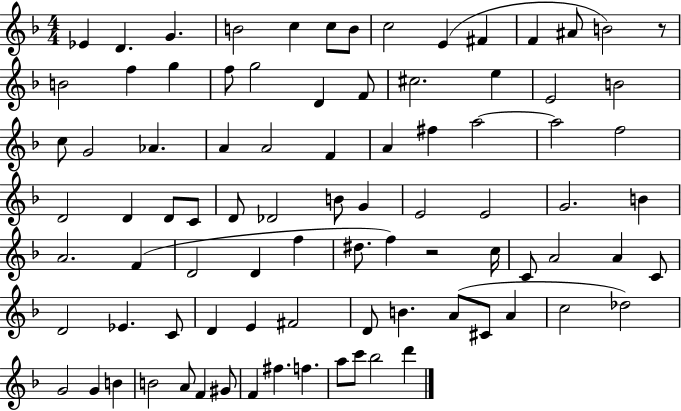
{
  \clef treble
  \numericTimeSignature
  \time 4/4
  \key f \major
  ees'4 d'4. g'4. | b'2 c''4 c''8 b'8 | c''2 e'4( fis'4 | f'4 ais'8 b'2) r8 | \break b'2 f''4 g''4 | f''8 g''2 d'4 f'8 | cis''2. e''4 | e'2 b'2 | \break c''8 g'2 aes'4. | a'4 a'2 f'4 | a'4 fis''4 a''2~ | a''2 f''2 | \break d'2 d'4 d'8 c'8 | d'8 des'2 b'8 g'4 | e'2 e'2 | g'2. b'4 | \break a'2. f'4( | d'2 d'4 f''4 | dis''8. f''4) r2 c''16 | c'8 a'2 a'4 c'8 | \break d'2 ees'4. c'8 | d'4 e'4 fis'2 | d'8 b'4. a'8( cis'8 a'4 | c''2 des''2) | \break g'2 g'4 b'4 | b'2 a'8 f'4 gis'8 | f'4 fis''4. f''4. | a''8 c'''8 bes''2 d'''4 | \break \bar "|."
}